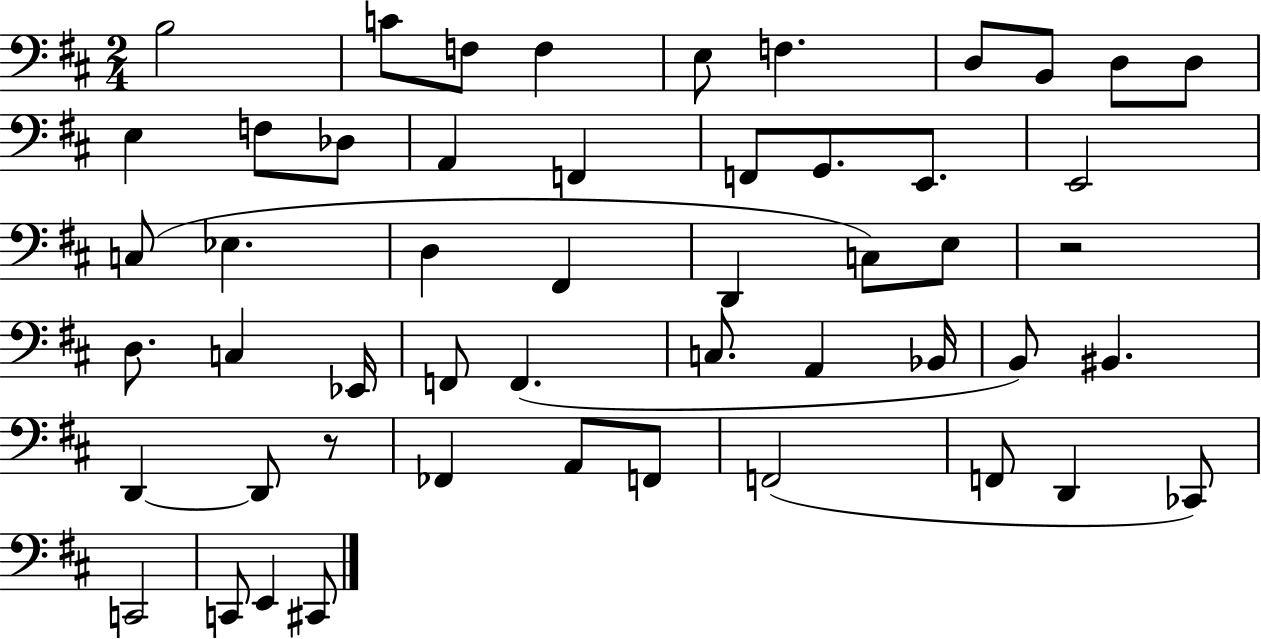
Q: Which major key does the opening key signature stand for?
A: D major